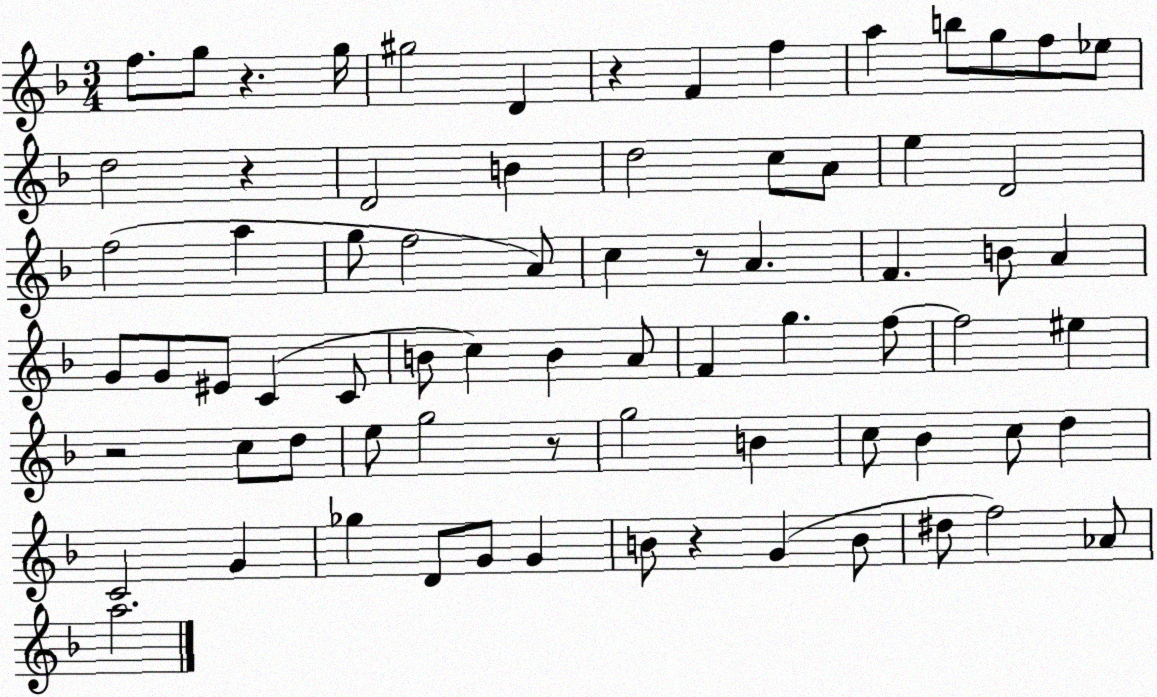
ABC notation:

X:1
T:
M:3/4
L:1/8
K:F
f3/2 g z3 g/2 | ^g4 D2 | z2 F2 f2 | a2 =b g f _e |
d4 z2 | D4 =B2 | d4 c A | e2 D4 |
(f4 a2 | g f4 A) | c2 z A3 | F3 =B A2 |
G G ^E (C2 C | =B c2) =B2 A | F2 g3 f- | f4 ^e2 |
z4 c d | e g4 z | g4 =B2 | c B2 c d2 |
C4 G2 | _g2 D =G =G2 | =B z2 (G2 =B | ^d f4) _A |
a6 |]